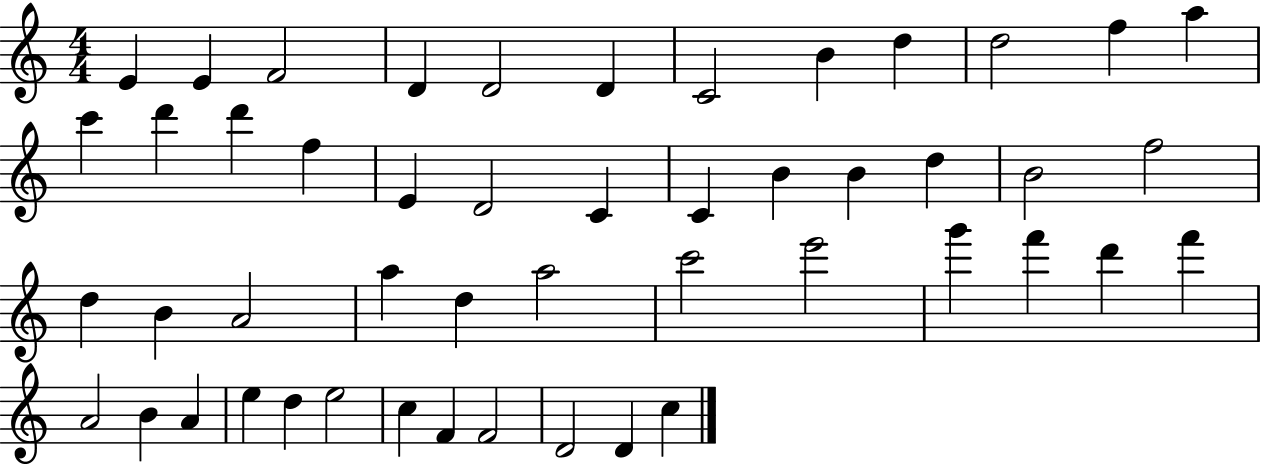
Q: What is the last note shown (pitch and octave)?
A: C5